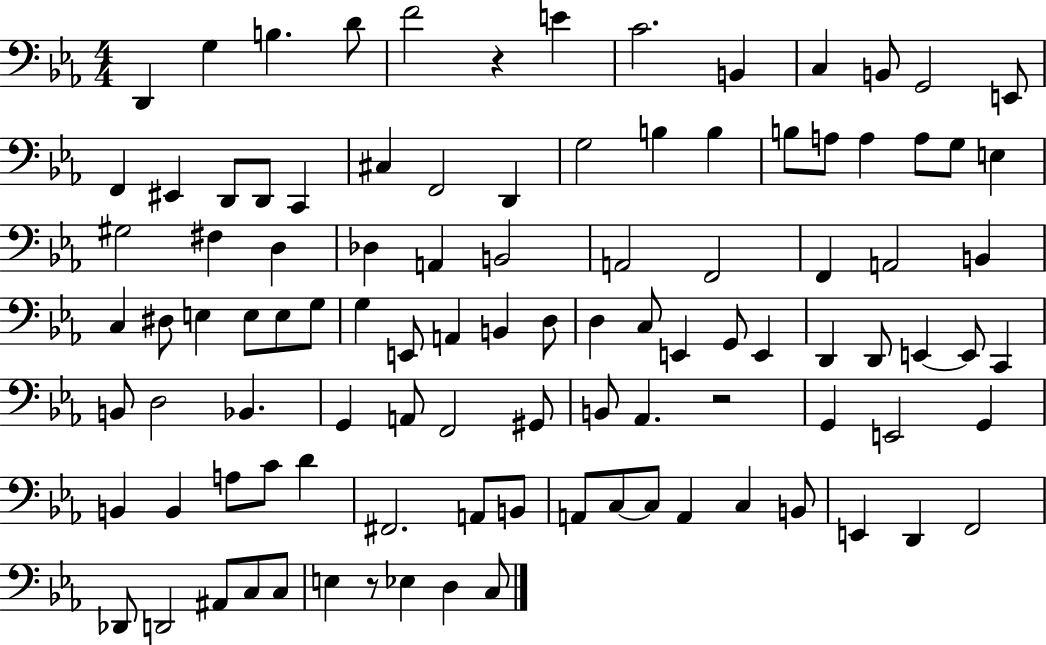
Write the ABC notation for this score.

X:1
T:
M:4/4
L:1/8
K:Eb clef=bass
D,,2 G,2 =B,3 D | F4 z2 =E2 | C6 =B,,2 | C,2 =B,, G,,4 =E,, |
F,,2 ^E,,2 D,, D,, C,,2 | ^C,2 F,,4 D,,2 | G,4 =B,2 =B,2 | =B, =A, =A,2 =A, G, =E,2 |
^G,4 ^F,2 D,2 | _D,2 =A,,2 =B,,4 | =A,,4 F,,4 | F,,2 =A,,4 =B,,2 |
C,2 ^D, =E,2 =E, =E, G, | G,2 =E,, =A,,2 =B,,2 D, | D,2 C, =E,,2 G,, =E,,2 | D,,2 D,, =E,,2- =E,, C,,2 |
=B,, D,4 _B,,3 | G,,2 =A,, F,,4 ^G,, | =B,, A,,3 z4 | G,,2 =E,,4 G,,2 |
=B,,2 =B,,2 =A, C D2 | ^F,,6 =A,, =B,, | =A,, C,- C, =A,,2 C,2 =B,, | =E,,2 D,,2 F,,4 |
_D,, =D,,4 ^A,, C, C, | =E,2 z _E,2 D,2 C, |]